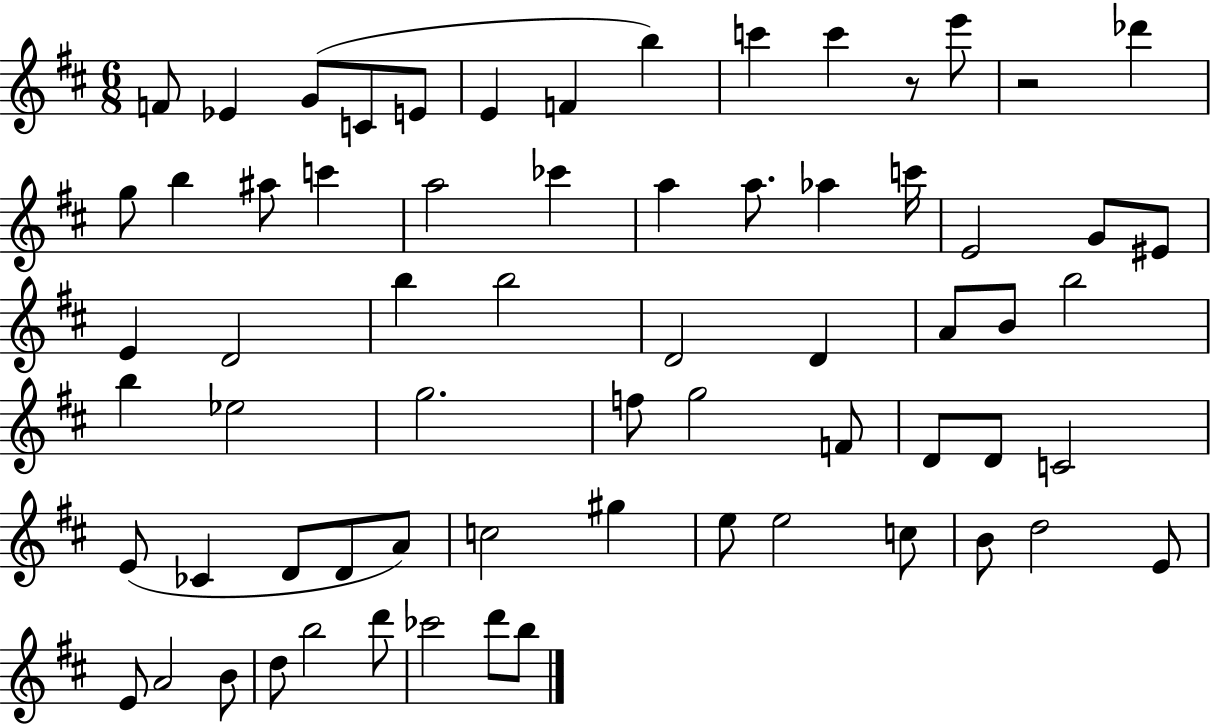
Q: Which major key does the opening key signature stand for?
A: D major